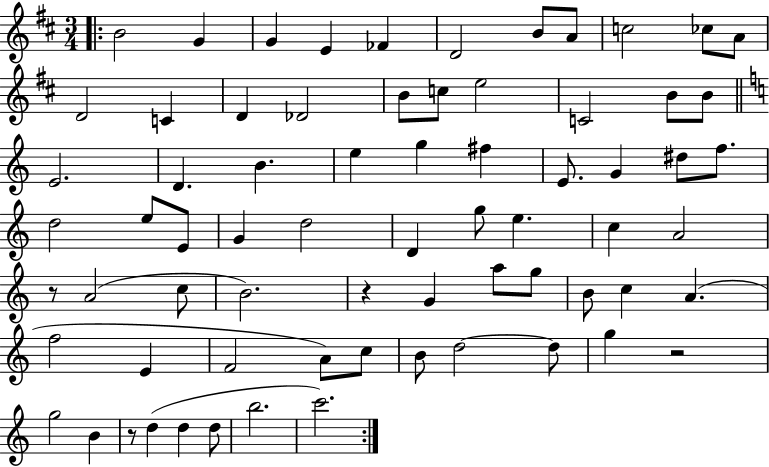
X:1
T:
M:3/4
L:1/8
K:D
|: B4 G2 | G2 E2 _F2 | D4 B A | =c4 _c A |
D4 =C2 | D2 _D4 | B =c e4 | =C4 B B ||
K:Am
E6 | D3 B3 | e2 g2 ^f2 | E3/2 G2 ^d f3/2 |
d4 e E | G2 d4 | D2 g e3 | c2 A4 |
z (A4 c | B6) | z2 G2 a g | B c2 (A3 |
f4 E2 | F4 A) c | B d4- d | g2 z4 |
g4 B2 | z (d2 d2 d | b6 | c'6) :|